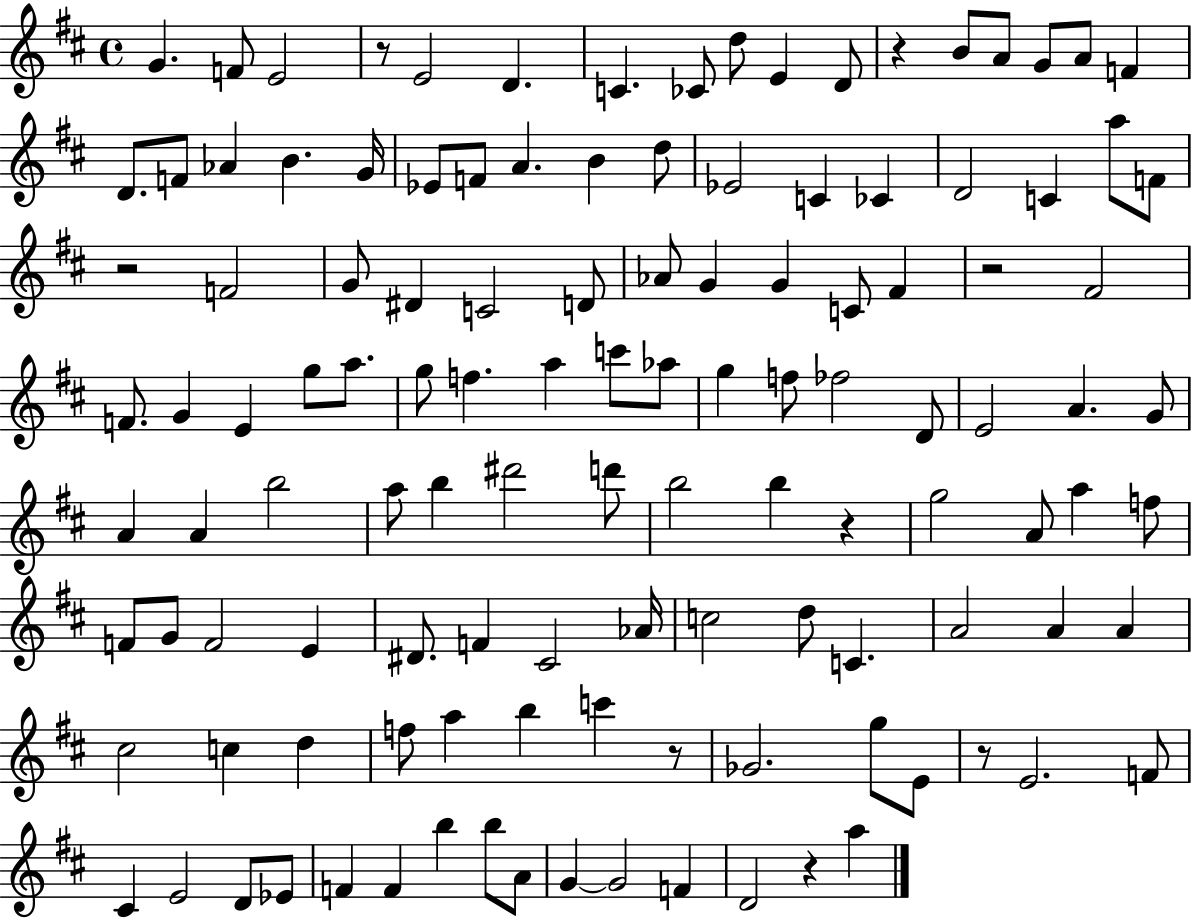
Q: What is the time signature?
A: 4/4